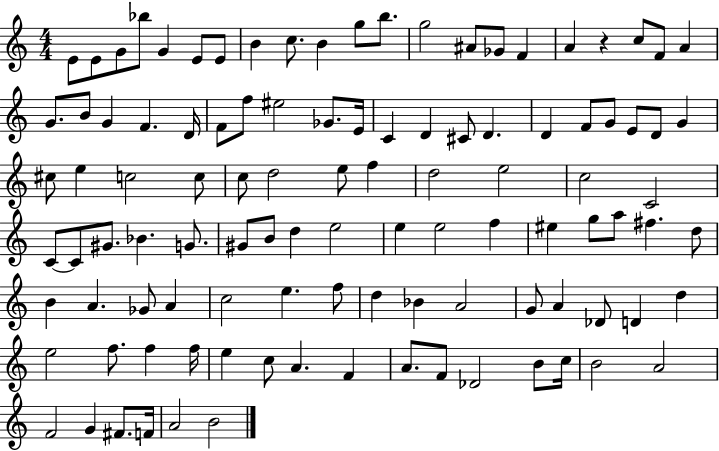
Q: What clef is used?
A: treble